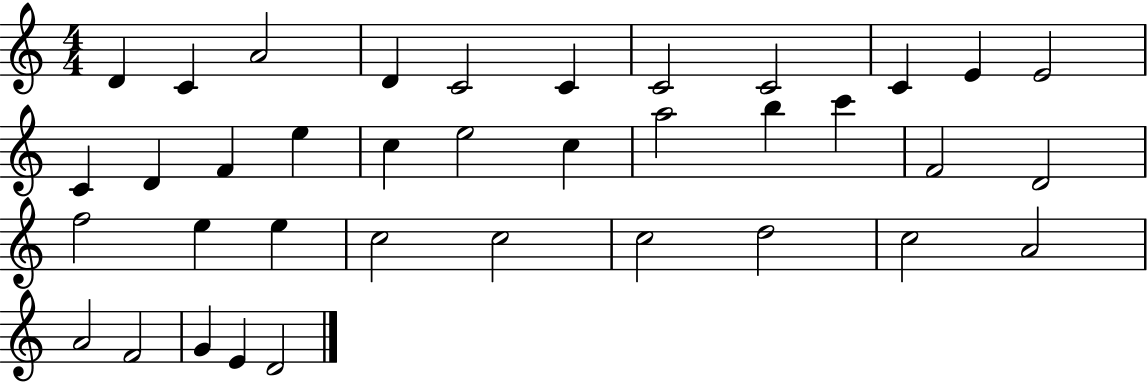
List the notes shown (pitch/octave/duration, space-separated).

D4/q C4/q A4/h D4/q C4/h C4/q C4/h C4/h C4/q E4/q E4/h C4/q D4/q F4/q E5/q C5/q E5/h C5/q A5/h B5/q C6/q F4/h D4/h F5/h E5/q E5/q C5/h C5/h C5/h D5/h C5/h A4/h A4/h F4/h G4/q E4/q D4/h